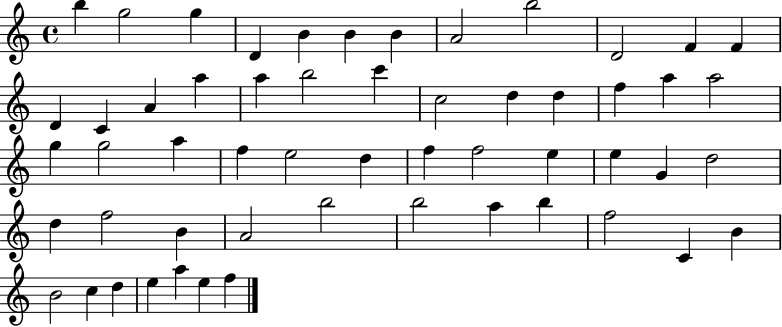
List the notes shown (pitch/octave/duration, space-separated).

B5/q G5/h G5/q D4/q B4/q B4/q B4/q A4/h B5/h D4/h F4/q F4/q D4/q C4/q A4/q A5/q A5/q B5/h C6/q C5/h D5/q D5/q F5/q A5/q A5/h G5/q G5/h A5/q F5/q E5/h D5/q F5/q F5/h E5/q E5/q G4/q D5/h D5/q F5/h B4/q A4/h B5/h B5/h A5/q B5/q F5/h C4/q B4/q B4/h C5/q D5/q E5/q A5/q E5/q F5/q